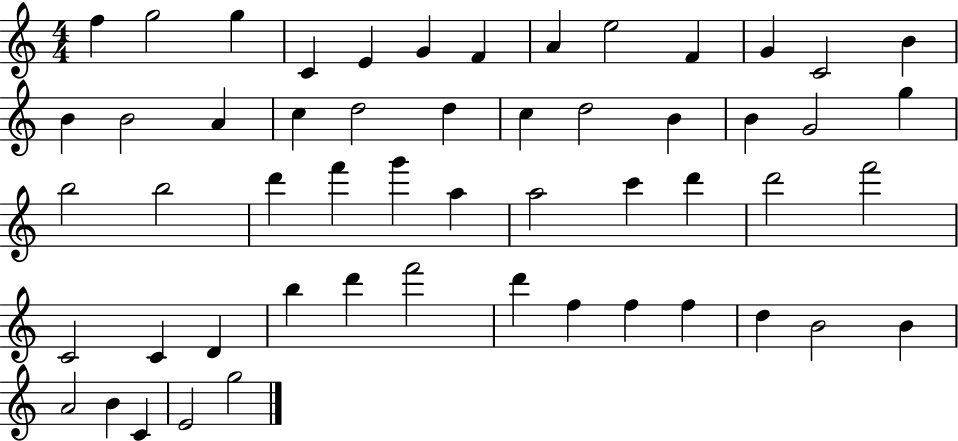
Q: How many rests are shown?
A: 0